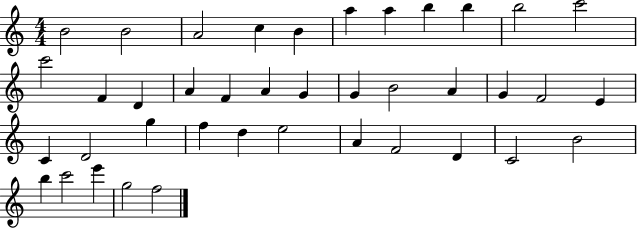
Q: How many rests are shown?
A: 0